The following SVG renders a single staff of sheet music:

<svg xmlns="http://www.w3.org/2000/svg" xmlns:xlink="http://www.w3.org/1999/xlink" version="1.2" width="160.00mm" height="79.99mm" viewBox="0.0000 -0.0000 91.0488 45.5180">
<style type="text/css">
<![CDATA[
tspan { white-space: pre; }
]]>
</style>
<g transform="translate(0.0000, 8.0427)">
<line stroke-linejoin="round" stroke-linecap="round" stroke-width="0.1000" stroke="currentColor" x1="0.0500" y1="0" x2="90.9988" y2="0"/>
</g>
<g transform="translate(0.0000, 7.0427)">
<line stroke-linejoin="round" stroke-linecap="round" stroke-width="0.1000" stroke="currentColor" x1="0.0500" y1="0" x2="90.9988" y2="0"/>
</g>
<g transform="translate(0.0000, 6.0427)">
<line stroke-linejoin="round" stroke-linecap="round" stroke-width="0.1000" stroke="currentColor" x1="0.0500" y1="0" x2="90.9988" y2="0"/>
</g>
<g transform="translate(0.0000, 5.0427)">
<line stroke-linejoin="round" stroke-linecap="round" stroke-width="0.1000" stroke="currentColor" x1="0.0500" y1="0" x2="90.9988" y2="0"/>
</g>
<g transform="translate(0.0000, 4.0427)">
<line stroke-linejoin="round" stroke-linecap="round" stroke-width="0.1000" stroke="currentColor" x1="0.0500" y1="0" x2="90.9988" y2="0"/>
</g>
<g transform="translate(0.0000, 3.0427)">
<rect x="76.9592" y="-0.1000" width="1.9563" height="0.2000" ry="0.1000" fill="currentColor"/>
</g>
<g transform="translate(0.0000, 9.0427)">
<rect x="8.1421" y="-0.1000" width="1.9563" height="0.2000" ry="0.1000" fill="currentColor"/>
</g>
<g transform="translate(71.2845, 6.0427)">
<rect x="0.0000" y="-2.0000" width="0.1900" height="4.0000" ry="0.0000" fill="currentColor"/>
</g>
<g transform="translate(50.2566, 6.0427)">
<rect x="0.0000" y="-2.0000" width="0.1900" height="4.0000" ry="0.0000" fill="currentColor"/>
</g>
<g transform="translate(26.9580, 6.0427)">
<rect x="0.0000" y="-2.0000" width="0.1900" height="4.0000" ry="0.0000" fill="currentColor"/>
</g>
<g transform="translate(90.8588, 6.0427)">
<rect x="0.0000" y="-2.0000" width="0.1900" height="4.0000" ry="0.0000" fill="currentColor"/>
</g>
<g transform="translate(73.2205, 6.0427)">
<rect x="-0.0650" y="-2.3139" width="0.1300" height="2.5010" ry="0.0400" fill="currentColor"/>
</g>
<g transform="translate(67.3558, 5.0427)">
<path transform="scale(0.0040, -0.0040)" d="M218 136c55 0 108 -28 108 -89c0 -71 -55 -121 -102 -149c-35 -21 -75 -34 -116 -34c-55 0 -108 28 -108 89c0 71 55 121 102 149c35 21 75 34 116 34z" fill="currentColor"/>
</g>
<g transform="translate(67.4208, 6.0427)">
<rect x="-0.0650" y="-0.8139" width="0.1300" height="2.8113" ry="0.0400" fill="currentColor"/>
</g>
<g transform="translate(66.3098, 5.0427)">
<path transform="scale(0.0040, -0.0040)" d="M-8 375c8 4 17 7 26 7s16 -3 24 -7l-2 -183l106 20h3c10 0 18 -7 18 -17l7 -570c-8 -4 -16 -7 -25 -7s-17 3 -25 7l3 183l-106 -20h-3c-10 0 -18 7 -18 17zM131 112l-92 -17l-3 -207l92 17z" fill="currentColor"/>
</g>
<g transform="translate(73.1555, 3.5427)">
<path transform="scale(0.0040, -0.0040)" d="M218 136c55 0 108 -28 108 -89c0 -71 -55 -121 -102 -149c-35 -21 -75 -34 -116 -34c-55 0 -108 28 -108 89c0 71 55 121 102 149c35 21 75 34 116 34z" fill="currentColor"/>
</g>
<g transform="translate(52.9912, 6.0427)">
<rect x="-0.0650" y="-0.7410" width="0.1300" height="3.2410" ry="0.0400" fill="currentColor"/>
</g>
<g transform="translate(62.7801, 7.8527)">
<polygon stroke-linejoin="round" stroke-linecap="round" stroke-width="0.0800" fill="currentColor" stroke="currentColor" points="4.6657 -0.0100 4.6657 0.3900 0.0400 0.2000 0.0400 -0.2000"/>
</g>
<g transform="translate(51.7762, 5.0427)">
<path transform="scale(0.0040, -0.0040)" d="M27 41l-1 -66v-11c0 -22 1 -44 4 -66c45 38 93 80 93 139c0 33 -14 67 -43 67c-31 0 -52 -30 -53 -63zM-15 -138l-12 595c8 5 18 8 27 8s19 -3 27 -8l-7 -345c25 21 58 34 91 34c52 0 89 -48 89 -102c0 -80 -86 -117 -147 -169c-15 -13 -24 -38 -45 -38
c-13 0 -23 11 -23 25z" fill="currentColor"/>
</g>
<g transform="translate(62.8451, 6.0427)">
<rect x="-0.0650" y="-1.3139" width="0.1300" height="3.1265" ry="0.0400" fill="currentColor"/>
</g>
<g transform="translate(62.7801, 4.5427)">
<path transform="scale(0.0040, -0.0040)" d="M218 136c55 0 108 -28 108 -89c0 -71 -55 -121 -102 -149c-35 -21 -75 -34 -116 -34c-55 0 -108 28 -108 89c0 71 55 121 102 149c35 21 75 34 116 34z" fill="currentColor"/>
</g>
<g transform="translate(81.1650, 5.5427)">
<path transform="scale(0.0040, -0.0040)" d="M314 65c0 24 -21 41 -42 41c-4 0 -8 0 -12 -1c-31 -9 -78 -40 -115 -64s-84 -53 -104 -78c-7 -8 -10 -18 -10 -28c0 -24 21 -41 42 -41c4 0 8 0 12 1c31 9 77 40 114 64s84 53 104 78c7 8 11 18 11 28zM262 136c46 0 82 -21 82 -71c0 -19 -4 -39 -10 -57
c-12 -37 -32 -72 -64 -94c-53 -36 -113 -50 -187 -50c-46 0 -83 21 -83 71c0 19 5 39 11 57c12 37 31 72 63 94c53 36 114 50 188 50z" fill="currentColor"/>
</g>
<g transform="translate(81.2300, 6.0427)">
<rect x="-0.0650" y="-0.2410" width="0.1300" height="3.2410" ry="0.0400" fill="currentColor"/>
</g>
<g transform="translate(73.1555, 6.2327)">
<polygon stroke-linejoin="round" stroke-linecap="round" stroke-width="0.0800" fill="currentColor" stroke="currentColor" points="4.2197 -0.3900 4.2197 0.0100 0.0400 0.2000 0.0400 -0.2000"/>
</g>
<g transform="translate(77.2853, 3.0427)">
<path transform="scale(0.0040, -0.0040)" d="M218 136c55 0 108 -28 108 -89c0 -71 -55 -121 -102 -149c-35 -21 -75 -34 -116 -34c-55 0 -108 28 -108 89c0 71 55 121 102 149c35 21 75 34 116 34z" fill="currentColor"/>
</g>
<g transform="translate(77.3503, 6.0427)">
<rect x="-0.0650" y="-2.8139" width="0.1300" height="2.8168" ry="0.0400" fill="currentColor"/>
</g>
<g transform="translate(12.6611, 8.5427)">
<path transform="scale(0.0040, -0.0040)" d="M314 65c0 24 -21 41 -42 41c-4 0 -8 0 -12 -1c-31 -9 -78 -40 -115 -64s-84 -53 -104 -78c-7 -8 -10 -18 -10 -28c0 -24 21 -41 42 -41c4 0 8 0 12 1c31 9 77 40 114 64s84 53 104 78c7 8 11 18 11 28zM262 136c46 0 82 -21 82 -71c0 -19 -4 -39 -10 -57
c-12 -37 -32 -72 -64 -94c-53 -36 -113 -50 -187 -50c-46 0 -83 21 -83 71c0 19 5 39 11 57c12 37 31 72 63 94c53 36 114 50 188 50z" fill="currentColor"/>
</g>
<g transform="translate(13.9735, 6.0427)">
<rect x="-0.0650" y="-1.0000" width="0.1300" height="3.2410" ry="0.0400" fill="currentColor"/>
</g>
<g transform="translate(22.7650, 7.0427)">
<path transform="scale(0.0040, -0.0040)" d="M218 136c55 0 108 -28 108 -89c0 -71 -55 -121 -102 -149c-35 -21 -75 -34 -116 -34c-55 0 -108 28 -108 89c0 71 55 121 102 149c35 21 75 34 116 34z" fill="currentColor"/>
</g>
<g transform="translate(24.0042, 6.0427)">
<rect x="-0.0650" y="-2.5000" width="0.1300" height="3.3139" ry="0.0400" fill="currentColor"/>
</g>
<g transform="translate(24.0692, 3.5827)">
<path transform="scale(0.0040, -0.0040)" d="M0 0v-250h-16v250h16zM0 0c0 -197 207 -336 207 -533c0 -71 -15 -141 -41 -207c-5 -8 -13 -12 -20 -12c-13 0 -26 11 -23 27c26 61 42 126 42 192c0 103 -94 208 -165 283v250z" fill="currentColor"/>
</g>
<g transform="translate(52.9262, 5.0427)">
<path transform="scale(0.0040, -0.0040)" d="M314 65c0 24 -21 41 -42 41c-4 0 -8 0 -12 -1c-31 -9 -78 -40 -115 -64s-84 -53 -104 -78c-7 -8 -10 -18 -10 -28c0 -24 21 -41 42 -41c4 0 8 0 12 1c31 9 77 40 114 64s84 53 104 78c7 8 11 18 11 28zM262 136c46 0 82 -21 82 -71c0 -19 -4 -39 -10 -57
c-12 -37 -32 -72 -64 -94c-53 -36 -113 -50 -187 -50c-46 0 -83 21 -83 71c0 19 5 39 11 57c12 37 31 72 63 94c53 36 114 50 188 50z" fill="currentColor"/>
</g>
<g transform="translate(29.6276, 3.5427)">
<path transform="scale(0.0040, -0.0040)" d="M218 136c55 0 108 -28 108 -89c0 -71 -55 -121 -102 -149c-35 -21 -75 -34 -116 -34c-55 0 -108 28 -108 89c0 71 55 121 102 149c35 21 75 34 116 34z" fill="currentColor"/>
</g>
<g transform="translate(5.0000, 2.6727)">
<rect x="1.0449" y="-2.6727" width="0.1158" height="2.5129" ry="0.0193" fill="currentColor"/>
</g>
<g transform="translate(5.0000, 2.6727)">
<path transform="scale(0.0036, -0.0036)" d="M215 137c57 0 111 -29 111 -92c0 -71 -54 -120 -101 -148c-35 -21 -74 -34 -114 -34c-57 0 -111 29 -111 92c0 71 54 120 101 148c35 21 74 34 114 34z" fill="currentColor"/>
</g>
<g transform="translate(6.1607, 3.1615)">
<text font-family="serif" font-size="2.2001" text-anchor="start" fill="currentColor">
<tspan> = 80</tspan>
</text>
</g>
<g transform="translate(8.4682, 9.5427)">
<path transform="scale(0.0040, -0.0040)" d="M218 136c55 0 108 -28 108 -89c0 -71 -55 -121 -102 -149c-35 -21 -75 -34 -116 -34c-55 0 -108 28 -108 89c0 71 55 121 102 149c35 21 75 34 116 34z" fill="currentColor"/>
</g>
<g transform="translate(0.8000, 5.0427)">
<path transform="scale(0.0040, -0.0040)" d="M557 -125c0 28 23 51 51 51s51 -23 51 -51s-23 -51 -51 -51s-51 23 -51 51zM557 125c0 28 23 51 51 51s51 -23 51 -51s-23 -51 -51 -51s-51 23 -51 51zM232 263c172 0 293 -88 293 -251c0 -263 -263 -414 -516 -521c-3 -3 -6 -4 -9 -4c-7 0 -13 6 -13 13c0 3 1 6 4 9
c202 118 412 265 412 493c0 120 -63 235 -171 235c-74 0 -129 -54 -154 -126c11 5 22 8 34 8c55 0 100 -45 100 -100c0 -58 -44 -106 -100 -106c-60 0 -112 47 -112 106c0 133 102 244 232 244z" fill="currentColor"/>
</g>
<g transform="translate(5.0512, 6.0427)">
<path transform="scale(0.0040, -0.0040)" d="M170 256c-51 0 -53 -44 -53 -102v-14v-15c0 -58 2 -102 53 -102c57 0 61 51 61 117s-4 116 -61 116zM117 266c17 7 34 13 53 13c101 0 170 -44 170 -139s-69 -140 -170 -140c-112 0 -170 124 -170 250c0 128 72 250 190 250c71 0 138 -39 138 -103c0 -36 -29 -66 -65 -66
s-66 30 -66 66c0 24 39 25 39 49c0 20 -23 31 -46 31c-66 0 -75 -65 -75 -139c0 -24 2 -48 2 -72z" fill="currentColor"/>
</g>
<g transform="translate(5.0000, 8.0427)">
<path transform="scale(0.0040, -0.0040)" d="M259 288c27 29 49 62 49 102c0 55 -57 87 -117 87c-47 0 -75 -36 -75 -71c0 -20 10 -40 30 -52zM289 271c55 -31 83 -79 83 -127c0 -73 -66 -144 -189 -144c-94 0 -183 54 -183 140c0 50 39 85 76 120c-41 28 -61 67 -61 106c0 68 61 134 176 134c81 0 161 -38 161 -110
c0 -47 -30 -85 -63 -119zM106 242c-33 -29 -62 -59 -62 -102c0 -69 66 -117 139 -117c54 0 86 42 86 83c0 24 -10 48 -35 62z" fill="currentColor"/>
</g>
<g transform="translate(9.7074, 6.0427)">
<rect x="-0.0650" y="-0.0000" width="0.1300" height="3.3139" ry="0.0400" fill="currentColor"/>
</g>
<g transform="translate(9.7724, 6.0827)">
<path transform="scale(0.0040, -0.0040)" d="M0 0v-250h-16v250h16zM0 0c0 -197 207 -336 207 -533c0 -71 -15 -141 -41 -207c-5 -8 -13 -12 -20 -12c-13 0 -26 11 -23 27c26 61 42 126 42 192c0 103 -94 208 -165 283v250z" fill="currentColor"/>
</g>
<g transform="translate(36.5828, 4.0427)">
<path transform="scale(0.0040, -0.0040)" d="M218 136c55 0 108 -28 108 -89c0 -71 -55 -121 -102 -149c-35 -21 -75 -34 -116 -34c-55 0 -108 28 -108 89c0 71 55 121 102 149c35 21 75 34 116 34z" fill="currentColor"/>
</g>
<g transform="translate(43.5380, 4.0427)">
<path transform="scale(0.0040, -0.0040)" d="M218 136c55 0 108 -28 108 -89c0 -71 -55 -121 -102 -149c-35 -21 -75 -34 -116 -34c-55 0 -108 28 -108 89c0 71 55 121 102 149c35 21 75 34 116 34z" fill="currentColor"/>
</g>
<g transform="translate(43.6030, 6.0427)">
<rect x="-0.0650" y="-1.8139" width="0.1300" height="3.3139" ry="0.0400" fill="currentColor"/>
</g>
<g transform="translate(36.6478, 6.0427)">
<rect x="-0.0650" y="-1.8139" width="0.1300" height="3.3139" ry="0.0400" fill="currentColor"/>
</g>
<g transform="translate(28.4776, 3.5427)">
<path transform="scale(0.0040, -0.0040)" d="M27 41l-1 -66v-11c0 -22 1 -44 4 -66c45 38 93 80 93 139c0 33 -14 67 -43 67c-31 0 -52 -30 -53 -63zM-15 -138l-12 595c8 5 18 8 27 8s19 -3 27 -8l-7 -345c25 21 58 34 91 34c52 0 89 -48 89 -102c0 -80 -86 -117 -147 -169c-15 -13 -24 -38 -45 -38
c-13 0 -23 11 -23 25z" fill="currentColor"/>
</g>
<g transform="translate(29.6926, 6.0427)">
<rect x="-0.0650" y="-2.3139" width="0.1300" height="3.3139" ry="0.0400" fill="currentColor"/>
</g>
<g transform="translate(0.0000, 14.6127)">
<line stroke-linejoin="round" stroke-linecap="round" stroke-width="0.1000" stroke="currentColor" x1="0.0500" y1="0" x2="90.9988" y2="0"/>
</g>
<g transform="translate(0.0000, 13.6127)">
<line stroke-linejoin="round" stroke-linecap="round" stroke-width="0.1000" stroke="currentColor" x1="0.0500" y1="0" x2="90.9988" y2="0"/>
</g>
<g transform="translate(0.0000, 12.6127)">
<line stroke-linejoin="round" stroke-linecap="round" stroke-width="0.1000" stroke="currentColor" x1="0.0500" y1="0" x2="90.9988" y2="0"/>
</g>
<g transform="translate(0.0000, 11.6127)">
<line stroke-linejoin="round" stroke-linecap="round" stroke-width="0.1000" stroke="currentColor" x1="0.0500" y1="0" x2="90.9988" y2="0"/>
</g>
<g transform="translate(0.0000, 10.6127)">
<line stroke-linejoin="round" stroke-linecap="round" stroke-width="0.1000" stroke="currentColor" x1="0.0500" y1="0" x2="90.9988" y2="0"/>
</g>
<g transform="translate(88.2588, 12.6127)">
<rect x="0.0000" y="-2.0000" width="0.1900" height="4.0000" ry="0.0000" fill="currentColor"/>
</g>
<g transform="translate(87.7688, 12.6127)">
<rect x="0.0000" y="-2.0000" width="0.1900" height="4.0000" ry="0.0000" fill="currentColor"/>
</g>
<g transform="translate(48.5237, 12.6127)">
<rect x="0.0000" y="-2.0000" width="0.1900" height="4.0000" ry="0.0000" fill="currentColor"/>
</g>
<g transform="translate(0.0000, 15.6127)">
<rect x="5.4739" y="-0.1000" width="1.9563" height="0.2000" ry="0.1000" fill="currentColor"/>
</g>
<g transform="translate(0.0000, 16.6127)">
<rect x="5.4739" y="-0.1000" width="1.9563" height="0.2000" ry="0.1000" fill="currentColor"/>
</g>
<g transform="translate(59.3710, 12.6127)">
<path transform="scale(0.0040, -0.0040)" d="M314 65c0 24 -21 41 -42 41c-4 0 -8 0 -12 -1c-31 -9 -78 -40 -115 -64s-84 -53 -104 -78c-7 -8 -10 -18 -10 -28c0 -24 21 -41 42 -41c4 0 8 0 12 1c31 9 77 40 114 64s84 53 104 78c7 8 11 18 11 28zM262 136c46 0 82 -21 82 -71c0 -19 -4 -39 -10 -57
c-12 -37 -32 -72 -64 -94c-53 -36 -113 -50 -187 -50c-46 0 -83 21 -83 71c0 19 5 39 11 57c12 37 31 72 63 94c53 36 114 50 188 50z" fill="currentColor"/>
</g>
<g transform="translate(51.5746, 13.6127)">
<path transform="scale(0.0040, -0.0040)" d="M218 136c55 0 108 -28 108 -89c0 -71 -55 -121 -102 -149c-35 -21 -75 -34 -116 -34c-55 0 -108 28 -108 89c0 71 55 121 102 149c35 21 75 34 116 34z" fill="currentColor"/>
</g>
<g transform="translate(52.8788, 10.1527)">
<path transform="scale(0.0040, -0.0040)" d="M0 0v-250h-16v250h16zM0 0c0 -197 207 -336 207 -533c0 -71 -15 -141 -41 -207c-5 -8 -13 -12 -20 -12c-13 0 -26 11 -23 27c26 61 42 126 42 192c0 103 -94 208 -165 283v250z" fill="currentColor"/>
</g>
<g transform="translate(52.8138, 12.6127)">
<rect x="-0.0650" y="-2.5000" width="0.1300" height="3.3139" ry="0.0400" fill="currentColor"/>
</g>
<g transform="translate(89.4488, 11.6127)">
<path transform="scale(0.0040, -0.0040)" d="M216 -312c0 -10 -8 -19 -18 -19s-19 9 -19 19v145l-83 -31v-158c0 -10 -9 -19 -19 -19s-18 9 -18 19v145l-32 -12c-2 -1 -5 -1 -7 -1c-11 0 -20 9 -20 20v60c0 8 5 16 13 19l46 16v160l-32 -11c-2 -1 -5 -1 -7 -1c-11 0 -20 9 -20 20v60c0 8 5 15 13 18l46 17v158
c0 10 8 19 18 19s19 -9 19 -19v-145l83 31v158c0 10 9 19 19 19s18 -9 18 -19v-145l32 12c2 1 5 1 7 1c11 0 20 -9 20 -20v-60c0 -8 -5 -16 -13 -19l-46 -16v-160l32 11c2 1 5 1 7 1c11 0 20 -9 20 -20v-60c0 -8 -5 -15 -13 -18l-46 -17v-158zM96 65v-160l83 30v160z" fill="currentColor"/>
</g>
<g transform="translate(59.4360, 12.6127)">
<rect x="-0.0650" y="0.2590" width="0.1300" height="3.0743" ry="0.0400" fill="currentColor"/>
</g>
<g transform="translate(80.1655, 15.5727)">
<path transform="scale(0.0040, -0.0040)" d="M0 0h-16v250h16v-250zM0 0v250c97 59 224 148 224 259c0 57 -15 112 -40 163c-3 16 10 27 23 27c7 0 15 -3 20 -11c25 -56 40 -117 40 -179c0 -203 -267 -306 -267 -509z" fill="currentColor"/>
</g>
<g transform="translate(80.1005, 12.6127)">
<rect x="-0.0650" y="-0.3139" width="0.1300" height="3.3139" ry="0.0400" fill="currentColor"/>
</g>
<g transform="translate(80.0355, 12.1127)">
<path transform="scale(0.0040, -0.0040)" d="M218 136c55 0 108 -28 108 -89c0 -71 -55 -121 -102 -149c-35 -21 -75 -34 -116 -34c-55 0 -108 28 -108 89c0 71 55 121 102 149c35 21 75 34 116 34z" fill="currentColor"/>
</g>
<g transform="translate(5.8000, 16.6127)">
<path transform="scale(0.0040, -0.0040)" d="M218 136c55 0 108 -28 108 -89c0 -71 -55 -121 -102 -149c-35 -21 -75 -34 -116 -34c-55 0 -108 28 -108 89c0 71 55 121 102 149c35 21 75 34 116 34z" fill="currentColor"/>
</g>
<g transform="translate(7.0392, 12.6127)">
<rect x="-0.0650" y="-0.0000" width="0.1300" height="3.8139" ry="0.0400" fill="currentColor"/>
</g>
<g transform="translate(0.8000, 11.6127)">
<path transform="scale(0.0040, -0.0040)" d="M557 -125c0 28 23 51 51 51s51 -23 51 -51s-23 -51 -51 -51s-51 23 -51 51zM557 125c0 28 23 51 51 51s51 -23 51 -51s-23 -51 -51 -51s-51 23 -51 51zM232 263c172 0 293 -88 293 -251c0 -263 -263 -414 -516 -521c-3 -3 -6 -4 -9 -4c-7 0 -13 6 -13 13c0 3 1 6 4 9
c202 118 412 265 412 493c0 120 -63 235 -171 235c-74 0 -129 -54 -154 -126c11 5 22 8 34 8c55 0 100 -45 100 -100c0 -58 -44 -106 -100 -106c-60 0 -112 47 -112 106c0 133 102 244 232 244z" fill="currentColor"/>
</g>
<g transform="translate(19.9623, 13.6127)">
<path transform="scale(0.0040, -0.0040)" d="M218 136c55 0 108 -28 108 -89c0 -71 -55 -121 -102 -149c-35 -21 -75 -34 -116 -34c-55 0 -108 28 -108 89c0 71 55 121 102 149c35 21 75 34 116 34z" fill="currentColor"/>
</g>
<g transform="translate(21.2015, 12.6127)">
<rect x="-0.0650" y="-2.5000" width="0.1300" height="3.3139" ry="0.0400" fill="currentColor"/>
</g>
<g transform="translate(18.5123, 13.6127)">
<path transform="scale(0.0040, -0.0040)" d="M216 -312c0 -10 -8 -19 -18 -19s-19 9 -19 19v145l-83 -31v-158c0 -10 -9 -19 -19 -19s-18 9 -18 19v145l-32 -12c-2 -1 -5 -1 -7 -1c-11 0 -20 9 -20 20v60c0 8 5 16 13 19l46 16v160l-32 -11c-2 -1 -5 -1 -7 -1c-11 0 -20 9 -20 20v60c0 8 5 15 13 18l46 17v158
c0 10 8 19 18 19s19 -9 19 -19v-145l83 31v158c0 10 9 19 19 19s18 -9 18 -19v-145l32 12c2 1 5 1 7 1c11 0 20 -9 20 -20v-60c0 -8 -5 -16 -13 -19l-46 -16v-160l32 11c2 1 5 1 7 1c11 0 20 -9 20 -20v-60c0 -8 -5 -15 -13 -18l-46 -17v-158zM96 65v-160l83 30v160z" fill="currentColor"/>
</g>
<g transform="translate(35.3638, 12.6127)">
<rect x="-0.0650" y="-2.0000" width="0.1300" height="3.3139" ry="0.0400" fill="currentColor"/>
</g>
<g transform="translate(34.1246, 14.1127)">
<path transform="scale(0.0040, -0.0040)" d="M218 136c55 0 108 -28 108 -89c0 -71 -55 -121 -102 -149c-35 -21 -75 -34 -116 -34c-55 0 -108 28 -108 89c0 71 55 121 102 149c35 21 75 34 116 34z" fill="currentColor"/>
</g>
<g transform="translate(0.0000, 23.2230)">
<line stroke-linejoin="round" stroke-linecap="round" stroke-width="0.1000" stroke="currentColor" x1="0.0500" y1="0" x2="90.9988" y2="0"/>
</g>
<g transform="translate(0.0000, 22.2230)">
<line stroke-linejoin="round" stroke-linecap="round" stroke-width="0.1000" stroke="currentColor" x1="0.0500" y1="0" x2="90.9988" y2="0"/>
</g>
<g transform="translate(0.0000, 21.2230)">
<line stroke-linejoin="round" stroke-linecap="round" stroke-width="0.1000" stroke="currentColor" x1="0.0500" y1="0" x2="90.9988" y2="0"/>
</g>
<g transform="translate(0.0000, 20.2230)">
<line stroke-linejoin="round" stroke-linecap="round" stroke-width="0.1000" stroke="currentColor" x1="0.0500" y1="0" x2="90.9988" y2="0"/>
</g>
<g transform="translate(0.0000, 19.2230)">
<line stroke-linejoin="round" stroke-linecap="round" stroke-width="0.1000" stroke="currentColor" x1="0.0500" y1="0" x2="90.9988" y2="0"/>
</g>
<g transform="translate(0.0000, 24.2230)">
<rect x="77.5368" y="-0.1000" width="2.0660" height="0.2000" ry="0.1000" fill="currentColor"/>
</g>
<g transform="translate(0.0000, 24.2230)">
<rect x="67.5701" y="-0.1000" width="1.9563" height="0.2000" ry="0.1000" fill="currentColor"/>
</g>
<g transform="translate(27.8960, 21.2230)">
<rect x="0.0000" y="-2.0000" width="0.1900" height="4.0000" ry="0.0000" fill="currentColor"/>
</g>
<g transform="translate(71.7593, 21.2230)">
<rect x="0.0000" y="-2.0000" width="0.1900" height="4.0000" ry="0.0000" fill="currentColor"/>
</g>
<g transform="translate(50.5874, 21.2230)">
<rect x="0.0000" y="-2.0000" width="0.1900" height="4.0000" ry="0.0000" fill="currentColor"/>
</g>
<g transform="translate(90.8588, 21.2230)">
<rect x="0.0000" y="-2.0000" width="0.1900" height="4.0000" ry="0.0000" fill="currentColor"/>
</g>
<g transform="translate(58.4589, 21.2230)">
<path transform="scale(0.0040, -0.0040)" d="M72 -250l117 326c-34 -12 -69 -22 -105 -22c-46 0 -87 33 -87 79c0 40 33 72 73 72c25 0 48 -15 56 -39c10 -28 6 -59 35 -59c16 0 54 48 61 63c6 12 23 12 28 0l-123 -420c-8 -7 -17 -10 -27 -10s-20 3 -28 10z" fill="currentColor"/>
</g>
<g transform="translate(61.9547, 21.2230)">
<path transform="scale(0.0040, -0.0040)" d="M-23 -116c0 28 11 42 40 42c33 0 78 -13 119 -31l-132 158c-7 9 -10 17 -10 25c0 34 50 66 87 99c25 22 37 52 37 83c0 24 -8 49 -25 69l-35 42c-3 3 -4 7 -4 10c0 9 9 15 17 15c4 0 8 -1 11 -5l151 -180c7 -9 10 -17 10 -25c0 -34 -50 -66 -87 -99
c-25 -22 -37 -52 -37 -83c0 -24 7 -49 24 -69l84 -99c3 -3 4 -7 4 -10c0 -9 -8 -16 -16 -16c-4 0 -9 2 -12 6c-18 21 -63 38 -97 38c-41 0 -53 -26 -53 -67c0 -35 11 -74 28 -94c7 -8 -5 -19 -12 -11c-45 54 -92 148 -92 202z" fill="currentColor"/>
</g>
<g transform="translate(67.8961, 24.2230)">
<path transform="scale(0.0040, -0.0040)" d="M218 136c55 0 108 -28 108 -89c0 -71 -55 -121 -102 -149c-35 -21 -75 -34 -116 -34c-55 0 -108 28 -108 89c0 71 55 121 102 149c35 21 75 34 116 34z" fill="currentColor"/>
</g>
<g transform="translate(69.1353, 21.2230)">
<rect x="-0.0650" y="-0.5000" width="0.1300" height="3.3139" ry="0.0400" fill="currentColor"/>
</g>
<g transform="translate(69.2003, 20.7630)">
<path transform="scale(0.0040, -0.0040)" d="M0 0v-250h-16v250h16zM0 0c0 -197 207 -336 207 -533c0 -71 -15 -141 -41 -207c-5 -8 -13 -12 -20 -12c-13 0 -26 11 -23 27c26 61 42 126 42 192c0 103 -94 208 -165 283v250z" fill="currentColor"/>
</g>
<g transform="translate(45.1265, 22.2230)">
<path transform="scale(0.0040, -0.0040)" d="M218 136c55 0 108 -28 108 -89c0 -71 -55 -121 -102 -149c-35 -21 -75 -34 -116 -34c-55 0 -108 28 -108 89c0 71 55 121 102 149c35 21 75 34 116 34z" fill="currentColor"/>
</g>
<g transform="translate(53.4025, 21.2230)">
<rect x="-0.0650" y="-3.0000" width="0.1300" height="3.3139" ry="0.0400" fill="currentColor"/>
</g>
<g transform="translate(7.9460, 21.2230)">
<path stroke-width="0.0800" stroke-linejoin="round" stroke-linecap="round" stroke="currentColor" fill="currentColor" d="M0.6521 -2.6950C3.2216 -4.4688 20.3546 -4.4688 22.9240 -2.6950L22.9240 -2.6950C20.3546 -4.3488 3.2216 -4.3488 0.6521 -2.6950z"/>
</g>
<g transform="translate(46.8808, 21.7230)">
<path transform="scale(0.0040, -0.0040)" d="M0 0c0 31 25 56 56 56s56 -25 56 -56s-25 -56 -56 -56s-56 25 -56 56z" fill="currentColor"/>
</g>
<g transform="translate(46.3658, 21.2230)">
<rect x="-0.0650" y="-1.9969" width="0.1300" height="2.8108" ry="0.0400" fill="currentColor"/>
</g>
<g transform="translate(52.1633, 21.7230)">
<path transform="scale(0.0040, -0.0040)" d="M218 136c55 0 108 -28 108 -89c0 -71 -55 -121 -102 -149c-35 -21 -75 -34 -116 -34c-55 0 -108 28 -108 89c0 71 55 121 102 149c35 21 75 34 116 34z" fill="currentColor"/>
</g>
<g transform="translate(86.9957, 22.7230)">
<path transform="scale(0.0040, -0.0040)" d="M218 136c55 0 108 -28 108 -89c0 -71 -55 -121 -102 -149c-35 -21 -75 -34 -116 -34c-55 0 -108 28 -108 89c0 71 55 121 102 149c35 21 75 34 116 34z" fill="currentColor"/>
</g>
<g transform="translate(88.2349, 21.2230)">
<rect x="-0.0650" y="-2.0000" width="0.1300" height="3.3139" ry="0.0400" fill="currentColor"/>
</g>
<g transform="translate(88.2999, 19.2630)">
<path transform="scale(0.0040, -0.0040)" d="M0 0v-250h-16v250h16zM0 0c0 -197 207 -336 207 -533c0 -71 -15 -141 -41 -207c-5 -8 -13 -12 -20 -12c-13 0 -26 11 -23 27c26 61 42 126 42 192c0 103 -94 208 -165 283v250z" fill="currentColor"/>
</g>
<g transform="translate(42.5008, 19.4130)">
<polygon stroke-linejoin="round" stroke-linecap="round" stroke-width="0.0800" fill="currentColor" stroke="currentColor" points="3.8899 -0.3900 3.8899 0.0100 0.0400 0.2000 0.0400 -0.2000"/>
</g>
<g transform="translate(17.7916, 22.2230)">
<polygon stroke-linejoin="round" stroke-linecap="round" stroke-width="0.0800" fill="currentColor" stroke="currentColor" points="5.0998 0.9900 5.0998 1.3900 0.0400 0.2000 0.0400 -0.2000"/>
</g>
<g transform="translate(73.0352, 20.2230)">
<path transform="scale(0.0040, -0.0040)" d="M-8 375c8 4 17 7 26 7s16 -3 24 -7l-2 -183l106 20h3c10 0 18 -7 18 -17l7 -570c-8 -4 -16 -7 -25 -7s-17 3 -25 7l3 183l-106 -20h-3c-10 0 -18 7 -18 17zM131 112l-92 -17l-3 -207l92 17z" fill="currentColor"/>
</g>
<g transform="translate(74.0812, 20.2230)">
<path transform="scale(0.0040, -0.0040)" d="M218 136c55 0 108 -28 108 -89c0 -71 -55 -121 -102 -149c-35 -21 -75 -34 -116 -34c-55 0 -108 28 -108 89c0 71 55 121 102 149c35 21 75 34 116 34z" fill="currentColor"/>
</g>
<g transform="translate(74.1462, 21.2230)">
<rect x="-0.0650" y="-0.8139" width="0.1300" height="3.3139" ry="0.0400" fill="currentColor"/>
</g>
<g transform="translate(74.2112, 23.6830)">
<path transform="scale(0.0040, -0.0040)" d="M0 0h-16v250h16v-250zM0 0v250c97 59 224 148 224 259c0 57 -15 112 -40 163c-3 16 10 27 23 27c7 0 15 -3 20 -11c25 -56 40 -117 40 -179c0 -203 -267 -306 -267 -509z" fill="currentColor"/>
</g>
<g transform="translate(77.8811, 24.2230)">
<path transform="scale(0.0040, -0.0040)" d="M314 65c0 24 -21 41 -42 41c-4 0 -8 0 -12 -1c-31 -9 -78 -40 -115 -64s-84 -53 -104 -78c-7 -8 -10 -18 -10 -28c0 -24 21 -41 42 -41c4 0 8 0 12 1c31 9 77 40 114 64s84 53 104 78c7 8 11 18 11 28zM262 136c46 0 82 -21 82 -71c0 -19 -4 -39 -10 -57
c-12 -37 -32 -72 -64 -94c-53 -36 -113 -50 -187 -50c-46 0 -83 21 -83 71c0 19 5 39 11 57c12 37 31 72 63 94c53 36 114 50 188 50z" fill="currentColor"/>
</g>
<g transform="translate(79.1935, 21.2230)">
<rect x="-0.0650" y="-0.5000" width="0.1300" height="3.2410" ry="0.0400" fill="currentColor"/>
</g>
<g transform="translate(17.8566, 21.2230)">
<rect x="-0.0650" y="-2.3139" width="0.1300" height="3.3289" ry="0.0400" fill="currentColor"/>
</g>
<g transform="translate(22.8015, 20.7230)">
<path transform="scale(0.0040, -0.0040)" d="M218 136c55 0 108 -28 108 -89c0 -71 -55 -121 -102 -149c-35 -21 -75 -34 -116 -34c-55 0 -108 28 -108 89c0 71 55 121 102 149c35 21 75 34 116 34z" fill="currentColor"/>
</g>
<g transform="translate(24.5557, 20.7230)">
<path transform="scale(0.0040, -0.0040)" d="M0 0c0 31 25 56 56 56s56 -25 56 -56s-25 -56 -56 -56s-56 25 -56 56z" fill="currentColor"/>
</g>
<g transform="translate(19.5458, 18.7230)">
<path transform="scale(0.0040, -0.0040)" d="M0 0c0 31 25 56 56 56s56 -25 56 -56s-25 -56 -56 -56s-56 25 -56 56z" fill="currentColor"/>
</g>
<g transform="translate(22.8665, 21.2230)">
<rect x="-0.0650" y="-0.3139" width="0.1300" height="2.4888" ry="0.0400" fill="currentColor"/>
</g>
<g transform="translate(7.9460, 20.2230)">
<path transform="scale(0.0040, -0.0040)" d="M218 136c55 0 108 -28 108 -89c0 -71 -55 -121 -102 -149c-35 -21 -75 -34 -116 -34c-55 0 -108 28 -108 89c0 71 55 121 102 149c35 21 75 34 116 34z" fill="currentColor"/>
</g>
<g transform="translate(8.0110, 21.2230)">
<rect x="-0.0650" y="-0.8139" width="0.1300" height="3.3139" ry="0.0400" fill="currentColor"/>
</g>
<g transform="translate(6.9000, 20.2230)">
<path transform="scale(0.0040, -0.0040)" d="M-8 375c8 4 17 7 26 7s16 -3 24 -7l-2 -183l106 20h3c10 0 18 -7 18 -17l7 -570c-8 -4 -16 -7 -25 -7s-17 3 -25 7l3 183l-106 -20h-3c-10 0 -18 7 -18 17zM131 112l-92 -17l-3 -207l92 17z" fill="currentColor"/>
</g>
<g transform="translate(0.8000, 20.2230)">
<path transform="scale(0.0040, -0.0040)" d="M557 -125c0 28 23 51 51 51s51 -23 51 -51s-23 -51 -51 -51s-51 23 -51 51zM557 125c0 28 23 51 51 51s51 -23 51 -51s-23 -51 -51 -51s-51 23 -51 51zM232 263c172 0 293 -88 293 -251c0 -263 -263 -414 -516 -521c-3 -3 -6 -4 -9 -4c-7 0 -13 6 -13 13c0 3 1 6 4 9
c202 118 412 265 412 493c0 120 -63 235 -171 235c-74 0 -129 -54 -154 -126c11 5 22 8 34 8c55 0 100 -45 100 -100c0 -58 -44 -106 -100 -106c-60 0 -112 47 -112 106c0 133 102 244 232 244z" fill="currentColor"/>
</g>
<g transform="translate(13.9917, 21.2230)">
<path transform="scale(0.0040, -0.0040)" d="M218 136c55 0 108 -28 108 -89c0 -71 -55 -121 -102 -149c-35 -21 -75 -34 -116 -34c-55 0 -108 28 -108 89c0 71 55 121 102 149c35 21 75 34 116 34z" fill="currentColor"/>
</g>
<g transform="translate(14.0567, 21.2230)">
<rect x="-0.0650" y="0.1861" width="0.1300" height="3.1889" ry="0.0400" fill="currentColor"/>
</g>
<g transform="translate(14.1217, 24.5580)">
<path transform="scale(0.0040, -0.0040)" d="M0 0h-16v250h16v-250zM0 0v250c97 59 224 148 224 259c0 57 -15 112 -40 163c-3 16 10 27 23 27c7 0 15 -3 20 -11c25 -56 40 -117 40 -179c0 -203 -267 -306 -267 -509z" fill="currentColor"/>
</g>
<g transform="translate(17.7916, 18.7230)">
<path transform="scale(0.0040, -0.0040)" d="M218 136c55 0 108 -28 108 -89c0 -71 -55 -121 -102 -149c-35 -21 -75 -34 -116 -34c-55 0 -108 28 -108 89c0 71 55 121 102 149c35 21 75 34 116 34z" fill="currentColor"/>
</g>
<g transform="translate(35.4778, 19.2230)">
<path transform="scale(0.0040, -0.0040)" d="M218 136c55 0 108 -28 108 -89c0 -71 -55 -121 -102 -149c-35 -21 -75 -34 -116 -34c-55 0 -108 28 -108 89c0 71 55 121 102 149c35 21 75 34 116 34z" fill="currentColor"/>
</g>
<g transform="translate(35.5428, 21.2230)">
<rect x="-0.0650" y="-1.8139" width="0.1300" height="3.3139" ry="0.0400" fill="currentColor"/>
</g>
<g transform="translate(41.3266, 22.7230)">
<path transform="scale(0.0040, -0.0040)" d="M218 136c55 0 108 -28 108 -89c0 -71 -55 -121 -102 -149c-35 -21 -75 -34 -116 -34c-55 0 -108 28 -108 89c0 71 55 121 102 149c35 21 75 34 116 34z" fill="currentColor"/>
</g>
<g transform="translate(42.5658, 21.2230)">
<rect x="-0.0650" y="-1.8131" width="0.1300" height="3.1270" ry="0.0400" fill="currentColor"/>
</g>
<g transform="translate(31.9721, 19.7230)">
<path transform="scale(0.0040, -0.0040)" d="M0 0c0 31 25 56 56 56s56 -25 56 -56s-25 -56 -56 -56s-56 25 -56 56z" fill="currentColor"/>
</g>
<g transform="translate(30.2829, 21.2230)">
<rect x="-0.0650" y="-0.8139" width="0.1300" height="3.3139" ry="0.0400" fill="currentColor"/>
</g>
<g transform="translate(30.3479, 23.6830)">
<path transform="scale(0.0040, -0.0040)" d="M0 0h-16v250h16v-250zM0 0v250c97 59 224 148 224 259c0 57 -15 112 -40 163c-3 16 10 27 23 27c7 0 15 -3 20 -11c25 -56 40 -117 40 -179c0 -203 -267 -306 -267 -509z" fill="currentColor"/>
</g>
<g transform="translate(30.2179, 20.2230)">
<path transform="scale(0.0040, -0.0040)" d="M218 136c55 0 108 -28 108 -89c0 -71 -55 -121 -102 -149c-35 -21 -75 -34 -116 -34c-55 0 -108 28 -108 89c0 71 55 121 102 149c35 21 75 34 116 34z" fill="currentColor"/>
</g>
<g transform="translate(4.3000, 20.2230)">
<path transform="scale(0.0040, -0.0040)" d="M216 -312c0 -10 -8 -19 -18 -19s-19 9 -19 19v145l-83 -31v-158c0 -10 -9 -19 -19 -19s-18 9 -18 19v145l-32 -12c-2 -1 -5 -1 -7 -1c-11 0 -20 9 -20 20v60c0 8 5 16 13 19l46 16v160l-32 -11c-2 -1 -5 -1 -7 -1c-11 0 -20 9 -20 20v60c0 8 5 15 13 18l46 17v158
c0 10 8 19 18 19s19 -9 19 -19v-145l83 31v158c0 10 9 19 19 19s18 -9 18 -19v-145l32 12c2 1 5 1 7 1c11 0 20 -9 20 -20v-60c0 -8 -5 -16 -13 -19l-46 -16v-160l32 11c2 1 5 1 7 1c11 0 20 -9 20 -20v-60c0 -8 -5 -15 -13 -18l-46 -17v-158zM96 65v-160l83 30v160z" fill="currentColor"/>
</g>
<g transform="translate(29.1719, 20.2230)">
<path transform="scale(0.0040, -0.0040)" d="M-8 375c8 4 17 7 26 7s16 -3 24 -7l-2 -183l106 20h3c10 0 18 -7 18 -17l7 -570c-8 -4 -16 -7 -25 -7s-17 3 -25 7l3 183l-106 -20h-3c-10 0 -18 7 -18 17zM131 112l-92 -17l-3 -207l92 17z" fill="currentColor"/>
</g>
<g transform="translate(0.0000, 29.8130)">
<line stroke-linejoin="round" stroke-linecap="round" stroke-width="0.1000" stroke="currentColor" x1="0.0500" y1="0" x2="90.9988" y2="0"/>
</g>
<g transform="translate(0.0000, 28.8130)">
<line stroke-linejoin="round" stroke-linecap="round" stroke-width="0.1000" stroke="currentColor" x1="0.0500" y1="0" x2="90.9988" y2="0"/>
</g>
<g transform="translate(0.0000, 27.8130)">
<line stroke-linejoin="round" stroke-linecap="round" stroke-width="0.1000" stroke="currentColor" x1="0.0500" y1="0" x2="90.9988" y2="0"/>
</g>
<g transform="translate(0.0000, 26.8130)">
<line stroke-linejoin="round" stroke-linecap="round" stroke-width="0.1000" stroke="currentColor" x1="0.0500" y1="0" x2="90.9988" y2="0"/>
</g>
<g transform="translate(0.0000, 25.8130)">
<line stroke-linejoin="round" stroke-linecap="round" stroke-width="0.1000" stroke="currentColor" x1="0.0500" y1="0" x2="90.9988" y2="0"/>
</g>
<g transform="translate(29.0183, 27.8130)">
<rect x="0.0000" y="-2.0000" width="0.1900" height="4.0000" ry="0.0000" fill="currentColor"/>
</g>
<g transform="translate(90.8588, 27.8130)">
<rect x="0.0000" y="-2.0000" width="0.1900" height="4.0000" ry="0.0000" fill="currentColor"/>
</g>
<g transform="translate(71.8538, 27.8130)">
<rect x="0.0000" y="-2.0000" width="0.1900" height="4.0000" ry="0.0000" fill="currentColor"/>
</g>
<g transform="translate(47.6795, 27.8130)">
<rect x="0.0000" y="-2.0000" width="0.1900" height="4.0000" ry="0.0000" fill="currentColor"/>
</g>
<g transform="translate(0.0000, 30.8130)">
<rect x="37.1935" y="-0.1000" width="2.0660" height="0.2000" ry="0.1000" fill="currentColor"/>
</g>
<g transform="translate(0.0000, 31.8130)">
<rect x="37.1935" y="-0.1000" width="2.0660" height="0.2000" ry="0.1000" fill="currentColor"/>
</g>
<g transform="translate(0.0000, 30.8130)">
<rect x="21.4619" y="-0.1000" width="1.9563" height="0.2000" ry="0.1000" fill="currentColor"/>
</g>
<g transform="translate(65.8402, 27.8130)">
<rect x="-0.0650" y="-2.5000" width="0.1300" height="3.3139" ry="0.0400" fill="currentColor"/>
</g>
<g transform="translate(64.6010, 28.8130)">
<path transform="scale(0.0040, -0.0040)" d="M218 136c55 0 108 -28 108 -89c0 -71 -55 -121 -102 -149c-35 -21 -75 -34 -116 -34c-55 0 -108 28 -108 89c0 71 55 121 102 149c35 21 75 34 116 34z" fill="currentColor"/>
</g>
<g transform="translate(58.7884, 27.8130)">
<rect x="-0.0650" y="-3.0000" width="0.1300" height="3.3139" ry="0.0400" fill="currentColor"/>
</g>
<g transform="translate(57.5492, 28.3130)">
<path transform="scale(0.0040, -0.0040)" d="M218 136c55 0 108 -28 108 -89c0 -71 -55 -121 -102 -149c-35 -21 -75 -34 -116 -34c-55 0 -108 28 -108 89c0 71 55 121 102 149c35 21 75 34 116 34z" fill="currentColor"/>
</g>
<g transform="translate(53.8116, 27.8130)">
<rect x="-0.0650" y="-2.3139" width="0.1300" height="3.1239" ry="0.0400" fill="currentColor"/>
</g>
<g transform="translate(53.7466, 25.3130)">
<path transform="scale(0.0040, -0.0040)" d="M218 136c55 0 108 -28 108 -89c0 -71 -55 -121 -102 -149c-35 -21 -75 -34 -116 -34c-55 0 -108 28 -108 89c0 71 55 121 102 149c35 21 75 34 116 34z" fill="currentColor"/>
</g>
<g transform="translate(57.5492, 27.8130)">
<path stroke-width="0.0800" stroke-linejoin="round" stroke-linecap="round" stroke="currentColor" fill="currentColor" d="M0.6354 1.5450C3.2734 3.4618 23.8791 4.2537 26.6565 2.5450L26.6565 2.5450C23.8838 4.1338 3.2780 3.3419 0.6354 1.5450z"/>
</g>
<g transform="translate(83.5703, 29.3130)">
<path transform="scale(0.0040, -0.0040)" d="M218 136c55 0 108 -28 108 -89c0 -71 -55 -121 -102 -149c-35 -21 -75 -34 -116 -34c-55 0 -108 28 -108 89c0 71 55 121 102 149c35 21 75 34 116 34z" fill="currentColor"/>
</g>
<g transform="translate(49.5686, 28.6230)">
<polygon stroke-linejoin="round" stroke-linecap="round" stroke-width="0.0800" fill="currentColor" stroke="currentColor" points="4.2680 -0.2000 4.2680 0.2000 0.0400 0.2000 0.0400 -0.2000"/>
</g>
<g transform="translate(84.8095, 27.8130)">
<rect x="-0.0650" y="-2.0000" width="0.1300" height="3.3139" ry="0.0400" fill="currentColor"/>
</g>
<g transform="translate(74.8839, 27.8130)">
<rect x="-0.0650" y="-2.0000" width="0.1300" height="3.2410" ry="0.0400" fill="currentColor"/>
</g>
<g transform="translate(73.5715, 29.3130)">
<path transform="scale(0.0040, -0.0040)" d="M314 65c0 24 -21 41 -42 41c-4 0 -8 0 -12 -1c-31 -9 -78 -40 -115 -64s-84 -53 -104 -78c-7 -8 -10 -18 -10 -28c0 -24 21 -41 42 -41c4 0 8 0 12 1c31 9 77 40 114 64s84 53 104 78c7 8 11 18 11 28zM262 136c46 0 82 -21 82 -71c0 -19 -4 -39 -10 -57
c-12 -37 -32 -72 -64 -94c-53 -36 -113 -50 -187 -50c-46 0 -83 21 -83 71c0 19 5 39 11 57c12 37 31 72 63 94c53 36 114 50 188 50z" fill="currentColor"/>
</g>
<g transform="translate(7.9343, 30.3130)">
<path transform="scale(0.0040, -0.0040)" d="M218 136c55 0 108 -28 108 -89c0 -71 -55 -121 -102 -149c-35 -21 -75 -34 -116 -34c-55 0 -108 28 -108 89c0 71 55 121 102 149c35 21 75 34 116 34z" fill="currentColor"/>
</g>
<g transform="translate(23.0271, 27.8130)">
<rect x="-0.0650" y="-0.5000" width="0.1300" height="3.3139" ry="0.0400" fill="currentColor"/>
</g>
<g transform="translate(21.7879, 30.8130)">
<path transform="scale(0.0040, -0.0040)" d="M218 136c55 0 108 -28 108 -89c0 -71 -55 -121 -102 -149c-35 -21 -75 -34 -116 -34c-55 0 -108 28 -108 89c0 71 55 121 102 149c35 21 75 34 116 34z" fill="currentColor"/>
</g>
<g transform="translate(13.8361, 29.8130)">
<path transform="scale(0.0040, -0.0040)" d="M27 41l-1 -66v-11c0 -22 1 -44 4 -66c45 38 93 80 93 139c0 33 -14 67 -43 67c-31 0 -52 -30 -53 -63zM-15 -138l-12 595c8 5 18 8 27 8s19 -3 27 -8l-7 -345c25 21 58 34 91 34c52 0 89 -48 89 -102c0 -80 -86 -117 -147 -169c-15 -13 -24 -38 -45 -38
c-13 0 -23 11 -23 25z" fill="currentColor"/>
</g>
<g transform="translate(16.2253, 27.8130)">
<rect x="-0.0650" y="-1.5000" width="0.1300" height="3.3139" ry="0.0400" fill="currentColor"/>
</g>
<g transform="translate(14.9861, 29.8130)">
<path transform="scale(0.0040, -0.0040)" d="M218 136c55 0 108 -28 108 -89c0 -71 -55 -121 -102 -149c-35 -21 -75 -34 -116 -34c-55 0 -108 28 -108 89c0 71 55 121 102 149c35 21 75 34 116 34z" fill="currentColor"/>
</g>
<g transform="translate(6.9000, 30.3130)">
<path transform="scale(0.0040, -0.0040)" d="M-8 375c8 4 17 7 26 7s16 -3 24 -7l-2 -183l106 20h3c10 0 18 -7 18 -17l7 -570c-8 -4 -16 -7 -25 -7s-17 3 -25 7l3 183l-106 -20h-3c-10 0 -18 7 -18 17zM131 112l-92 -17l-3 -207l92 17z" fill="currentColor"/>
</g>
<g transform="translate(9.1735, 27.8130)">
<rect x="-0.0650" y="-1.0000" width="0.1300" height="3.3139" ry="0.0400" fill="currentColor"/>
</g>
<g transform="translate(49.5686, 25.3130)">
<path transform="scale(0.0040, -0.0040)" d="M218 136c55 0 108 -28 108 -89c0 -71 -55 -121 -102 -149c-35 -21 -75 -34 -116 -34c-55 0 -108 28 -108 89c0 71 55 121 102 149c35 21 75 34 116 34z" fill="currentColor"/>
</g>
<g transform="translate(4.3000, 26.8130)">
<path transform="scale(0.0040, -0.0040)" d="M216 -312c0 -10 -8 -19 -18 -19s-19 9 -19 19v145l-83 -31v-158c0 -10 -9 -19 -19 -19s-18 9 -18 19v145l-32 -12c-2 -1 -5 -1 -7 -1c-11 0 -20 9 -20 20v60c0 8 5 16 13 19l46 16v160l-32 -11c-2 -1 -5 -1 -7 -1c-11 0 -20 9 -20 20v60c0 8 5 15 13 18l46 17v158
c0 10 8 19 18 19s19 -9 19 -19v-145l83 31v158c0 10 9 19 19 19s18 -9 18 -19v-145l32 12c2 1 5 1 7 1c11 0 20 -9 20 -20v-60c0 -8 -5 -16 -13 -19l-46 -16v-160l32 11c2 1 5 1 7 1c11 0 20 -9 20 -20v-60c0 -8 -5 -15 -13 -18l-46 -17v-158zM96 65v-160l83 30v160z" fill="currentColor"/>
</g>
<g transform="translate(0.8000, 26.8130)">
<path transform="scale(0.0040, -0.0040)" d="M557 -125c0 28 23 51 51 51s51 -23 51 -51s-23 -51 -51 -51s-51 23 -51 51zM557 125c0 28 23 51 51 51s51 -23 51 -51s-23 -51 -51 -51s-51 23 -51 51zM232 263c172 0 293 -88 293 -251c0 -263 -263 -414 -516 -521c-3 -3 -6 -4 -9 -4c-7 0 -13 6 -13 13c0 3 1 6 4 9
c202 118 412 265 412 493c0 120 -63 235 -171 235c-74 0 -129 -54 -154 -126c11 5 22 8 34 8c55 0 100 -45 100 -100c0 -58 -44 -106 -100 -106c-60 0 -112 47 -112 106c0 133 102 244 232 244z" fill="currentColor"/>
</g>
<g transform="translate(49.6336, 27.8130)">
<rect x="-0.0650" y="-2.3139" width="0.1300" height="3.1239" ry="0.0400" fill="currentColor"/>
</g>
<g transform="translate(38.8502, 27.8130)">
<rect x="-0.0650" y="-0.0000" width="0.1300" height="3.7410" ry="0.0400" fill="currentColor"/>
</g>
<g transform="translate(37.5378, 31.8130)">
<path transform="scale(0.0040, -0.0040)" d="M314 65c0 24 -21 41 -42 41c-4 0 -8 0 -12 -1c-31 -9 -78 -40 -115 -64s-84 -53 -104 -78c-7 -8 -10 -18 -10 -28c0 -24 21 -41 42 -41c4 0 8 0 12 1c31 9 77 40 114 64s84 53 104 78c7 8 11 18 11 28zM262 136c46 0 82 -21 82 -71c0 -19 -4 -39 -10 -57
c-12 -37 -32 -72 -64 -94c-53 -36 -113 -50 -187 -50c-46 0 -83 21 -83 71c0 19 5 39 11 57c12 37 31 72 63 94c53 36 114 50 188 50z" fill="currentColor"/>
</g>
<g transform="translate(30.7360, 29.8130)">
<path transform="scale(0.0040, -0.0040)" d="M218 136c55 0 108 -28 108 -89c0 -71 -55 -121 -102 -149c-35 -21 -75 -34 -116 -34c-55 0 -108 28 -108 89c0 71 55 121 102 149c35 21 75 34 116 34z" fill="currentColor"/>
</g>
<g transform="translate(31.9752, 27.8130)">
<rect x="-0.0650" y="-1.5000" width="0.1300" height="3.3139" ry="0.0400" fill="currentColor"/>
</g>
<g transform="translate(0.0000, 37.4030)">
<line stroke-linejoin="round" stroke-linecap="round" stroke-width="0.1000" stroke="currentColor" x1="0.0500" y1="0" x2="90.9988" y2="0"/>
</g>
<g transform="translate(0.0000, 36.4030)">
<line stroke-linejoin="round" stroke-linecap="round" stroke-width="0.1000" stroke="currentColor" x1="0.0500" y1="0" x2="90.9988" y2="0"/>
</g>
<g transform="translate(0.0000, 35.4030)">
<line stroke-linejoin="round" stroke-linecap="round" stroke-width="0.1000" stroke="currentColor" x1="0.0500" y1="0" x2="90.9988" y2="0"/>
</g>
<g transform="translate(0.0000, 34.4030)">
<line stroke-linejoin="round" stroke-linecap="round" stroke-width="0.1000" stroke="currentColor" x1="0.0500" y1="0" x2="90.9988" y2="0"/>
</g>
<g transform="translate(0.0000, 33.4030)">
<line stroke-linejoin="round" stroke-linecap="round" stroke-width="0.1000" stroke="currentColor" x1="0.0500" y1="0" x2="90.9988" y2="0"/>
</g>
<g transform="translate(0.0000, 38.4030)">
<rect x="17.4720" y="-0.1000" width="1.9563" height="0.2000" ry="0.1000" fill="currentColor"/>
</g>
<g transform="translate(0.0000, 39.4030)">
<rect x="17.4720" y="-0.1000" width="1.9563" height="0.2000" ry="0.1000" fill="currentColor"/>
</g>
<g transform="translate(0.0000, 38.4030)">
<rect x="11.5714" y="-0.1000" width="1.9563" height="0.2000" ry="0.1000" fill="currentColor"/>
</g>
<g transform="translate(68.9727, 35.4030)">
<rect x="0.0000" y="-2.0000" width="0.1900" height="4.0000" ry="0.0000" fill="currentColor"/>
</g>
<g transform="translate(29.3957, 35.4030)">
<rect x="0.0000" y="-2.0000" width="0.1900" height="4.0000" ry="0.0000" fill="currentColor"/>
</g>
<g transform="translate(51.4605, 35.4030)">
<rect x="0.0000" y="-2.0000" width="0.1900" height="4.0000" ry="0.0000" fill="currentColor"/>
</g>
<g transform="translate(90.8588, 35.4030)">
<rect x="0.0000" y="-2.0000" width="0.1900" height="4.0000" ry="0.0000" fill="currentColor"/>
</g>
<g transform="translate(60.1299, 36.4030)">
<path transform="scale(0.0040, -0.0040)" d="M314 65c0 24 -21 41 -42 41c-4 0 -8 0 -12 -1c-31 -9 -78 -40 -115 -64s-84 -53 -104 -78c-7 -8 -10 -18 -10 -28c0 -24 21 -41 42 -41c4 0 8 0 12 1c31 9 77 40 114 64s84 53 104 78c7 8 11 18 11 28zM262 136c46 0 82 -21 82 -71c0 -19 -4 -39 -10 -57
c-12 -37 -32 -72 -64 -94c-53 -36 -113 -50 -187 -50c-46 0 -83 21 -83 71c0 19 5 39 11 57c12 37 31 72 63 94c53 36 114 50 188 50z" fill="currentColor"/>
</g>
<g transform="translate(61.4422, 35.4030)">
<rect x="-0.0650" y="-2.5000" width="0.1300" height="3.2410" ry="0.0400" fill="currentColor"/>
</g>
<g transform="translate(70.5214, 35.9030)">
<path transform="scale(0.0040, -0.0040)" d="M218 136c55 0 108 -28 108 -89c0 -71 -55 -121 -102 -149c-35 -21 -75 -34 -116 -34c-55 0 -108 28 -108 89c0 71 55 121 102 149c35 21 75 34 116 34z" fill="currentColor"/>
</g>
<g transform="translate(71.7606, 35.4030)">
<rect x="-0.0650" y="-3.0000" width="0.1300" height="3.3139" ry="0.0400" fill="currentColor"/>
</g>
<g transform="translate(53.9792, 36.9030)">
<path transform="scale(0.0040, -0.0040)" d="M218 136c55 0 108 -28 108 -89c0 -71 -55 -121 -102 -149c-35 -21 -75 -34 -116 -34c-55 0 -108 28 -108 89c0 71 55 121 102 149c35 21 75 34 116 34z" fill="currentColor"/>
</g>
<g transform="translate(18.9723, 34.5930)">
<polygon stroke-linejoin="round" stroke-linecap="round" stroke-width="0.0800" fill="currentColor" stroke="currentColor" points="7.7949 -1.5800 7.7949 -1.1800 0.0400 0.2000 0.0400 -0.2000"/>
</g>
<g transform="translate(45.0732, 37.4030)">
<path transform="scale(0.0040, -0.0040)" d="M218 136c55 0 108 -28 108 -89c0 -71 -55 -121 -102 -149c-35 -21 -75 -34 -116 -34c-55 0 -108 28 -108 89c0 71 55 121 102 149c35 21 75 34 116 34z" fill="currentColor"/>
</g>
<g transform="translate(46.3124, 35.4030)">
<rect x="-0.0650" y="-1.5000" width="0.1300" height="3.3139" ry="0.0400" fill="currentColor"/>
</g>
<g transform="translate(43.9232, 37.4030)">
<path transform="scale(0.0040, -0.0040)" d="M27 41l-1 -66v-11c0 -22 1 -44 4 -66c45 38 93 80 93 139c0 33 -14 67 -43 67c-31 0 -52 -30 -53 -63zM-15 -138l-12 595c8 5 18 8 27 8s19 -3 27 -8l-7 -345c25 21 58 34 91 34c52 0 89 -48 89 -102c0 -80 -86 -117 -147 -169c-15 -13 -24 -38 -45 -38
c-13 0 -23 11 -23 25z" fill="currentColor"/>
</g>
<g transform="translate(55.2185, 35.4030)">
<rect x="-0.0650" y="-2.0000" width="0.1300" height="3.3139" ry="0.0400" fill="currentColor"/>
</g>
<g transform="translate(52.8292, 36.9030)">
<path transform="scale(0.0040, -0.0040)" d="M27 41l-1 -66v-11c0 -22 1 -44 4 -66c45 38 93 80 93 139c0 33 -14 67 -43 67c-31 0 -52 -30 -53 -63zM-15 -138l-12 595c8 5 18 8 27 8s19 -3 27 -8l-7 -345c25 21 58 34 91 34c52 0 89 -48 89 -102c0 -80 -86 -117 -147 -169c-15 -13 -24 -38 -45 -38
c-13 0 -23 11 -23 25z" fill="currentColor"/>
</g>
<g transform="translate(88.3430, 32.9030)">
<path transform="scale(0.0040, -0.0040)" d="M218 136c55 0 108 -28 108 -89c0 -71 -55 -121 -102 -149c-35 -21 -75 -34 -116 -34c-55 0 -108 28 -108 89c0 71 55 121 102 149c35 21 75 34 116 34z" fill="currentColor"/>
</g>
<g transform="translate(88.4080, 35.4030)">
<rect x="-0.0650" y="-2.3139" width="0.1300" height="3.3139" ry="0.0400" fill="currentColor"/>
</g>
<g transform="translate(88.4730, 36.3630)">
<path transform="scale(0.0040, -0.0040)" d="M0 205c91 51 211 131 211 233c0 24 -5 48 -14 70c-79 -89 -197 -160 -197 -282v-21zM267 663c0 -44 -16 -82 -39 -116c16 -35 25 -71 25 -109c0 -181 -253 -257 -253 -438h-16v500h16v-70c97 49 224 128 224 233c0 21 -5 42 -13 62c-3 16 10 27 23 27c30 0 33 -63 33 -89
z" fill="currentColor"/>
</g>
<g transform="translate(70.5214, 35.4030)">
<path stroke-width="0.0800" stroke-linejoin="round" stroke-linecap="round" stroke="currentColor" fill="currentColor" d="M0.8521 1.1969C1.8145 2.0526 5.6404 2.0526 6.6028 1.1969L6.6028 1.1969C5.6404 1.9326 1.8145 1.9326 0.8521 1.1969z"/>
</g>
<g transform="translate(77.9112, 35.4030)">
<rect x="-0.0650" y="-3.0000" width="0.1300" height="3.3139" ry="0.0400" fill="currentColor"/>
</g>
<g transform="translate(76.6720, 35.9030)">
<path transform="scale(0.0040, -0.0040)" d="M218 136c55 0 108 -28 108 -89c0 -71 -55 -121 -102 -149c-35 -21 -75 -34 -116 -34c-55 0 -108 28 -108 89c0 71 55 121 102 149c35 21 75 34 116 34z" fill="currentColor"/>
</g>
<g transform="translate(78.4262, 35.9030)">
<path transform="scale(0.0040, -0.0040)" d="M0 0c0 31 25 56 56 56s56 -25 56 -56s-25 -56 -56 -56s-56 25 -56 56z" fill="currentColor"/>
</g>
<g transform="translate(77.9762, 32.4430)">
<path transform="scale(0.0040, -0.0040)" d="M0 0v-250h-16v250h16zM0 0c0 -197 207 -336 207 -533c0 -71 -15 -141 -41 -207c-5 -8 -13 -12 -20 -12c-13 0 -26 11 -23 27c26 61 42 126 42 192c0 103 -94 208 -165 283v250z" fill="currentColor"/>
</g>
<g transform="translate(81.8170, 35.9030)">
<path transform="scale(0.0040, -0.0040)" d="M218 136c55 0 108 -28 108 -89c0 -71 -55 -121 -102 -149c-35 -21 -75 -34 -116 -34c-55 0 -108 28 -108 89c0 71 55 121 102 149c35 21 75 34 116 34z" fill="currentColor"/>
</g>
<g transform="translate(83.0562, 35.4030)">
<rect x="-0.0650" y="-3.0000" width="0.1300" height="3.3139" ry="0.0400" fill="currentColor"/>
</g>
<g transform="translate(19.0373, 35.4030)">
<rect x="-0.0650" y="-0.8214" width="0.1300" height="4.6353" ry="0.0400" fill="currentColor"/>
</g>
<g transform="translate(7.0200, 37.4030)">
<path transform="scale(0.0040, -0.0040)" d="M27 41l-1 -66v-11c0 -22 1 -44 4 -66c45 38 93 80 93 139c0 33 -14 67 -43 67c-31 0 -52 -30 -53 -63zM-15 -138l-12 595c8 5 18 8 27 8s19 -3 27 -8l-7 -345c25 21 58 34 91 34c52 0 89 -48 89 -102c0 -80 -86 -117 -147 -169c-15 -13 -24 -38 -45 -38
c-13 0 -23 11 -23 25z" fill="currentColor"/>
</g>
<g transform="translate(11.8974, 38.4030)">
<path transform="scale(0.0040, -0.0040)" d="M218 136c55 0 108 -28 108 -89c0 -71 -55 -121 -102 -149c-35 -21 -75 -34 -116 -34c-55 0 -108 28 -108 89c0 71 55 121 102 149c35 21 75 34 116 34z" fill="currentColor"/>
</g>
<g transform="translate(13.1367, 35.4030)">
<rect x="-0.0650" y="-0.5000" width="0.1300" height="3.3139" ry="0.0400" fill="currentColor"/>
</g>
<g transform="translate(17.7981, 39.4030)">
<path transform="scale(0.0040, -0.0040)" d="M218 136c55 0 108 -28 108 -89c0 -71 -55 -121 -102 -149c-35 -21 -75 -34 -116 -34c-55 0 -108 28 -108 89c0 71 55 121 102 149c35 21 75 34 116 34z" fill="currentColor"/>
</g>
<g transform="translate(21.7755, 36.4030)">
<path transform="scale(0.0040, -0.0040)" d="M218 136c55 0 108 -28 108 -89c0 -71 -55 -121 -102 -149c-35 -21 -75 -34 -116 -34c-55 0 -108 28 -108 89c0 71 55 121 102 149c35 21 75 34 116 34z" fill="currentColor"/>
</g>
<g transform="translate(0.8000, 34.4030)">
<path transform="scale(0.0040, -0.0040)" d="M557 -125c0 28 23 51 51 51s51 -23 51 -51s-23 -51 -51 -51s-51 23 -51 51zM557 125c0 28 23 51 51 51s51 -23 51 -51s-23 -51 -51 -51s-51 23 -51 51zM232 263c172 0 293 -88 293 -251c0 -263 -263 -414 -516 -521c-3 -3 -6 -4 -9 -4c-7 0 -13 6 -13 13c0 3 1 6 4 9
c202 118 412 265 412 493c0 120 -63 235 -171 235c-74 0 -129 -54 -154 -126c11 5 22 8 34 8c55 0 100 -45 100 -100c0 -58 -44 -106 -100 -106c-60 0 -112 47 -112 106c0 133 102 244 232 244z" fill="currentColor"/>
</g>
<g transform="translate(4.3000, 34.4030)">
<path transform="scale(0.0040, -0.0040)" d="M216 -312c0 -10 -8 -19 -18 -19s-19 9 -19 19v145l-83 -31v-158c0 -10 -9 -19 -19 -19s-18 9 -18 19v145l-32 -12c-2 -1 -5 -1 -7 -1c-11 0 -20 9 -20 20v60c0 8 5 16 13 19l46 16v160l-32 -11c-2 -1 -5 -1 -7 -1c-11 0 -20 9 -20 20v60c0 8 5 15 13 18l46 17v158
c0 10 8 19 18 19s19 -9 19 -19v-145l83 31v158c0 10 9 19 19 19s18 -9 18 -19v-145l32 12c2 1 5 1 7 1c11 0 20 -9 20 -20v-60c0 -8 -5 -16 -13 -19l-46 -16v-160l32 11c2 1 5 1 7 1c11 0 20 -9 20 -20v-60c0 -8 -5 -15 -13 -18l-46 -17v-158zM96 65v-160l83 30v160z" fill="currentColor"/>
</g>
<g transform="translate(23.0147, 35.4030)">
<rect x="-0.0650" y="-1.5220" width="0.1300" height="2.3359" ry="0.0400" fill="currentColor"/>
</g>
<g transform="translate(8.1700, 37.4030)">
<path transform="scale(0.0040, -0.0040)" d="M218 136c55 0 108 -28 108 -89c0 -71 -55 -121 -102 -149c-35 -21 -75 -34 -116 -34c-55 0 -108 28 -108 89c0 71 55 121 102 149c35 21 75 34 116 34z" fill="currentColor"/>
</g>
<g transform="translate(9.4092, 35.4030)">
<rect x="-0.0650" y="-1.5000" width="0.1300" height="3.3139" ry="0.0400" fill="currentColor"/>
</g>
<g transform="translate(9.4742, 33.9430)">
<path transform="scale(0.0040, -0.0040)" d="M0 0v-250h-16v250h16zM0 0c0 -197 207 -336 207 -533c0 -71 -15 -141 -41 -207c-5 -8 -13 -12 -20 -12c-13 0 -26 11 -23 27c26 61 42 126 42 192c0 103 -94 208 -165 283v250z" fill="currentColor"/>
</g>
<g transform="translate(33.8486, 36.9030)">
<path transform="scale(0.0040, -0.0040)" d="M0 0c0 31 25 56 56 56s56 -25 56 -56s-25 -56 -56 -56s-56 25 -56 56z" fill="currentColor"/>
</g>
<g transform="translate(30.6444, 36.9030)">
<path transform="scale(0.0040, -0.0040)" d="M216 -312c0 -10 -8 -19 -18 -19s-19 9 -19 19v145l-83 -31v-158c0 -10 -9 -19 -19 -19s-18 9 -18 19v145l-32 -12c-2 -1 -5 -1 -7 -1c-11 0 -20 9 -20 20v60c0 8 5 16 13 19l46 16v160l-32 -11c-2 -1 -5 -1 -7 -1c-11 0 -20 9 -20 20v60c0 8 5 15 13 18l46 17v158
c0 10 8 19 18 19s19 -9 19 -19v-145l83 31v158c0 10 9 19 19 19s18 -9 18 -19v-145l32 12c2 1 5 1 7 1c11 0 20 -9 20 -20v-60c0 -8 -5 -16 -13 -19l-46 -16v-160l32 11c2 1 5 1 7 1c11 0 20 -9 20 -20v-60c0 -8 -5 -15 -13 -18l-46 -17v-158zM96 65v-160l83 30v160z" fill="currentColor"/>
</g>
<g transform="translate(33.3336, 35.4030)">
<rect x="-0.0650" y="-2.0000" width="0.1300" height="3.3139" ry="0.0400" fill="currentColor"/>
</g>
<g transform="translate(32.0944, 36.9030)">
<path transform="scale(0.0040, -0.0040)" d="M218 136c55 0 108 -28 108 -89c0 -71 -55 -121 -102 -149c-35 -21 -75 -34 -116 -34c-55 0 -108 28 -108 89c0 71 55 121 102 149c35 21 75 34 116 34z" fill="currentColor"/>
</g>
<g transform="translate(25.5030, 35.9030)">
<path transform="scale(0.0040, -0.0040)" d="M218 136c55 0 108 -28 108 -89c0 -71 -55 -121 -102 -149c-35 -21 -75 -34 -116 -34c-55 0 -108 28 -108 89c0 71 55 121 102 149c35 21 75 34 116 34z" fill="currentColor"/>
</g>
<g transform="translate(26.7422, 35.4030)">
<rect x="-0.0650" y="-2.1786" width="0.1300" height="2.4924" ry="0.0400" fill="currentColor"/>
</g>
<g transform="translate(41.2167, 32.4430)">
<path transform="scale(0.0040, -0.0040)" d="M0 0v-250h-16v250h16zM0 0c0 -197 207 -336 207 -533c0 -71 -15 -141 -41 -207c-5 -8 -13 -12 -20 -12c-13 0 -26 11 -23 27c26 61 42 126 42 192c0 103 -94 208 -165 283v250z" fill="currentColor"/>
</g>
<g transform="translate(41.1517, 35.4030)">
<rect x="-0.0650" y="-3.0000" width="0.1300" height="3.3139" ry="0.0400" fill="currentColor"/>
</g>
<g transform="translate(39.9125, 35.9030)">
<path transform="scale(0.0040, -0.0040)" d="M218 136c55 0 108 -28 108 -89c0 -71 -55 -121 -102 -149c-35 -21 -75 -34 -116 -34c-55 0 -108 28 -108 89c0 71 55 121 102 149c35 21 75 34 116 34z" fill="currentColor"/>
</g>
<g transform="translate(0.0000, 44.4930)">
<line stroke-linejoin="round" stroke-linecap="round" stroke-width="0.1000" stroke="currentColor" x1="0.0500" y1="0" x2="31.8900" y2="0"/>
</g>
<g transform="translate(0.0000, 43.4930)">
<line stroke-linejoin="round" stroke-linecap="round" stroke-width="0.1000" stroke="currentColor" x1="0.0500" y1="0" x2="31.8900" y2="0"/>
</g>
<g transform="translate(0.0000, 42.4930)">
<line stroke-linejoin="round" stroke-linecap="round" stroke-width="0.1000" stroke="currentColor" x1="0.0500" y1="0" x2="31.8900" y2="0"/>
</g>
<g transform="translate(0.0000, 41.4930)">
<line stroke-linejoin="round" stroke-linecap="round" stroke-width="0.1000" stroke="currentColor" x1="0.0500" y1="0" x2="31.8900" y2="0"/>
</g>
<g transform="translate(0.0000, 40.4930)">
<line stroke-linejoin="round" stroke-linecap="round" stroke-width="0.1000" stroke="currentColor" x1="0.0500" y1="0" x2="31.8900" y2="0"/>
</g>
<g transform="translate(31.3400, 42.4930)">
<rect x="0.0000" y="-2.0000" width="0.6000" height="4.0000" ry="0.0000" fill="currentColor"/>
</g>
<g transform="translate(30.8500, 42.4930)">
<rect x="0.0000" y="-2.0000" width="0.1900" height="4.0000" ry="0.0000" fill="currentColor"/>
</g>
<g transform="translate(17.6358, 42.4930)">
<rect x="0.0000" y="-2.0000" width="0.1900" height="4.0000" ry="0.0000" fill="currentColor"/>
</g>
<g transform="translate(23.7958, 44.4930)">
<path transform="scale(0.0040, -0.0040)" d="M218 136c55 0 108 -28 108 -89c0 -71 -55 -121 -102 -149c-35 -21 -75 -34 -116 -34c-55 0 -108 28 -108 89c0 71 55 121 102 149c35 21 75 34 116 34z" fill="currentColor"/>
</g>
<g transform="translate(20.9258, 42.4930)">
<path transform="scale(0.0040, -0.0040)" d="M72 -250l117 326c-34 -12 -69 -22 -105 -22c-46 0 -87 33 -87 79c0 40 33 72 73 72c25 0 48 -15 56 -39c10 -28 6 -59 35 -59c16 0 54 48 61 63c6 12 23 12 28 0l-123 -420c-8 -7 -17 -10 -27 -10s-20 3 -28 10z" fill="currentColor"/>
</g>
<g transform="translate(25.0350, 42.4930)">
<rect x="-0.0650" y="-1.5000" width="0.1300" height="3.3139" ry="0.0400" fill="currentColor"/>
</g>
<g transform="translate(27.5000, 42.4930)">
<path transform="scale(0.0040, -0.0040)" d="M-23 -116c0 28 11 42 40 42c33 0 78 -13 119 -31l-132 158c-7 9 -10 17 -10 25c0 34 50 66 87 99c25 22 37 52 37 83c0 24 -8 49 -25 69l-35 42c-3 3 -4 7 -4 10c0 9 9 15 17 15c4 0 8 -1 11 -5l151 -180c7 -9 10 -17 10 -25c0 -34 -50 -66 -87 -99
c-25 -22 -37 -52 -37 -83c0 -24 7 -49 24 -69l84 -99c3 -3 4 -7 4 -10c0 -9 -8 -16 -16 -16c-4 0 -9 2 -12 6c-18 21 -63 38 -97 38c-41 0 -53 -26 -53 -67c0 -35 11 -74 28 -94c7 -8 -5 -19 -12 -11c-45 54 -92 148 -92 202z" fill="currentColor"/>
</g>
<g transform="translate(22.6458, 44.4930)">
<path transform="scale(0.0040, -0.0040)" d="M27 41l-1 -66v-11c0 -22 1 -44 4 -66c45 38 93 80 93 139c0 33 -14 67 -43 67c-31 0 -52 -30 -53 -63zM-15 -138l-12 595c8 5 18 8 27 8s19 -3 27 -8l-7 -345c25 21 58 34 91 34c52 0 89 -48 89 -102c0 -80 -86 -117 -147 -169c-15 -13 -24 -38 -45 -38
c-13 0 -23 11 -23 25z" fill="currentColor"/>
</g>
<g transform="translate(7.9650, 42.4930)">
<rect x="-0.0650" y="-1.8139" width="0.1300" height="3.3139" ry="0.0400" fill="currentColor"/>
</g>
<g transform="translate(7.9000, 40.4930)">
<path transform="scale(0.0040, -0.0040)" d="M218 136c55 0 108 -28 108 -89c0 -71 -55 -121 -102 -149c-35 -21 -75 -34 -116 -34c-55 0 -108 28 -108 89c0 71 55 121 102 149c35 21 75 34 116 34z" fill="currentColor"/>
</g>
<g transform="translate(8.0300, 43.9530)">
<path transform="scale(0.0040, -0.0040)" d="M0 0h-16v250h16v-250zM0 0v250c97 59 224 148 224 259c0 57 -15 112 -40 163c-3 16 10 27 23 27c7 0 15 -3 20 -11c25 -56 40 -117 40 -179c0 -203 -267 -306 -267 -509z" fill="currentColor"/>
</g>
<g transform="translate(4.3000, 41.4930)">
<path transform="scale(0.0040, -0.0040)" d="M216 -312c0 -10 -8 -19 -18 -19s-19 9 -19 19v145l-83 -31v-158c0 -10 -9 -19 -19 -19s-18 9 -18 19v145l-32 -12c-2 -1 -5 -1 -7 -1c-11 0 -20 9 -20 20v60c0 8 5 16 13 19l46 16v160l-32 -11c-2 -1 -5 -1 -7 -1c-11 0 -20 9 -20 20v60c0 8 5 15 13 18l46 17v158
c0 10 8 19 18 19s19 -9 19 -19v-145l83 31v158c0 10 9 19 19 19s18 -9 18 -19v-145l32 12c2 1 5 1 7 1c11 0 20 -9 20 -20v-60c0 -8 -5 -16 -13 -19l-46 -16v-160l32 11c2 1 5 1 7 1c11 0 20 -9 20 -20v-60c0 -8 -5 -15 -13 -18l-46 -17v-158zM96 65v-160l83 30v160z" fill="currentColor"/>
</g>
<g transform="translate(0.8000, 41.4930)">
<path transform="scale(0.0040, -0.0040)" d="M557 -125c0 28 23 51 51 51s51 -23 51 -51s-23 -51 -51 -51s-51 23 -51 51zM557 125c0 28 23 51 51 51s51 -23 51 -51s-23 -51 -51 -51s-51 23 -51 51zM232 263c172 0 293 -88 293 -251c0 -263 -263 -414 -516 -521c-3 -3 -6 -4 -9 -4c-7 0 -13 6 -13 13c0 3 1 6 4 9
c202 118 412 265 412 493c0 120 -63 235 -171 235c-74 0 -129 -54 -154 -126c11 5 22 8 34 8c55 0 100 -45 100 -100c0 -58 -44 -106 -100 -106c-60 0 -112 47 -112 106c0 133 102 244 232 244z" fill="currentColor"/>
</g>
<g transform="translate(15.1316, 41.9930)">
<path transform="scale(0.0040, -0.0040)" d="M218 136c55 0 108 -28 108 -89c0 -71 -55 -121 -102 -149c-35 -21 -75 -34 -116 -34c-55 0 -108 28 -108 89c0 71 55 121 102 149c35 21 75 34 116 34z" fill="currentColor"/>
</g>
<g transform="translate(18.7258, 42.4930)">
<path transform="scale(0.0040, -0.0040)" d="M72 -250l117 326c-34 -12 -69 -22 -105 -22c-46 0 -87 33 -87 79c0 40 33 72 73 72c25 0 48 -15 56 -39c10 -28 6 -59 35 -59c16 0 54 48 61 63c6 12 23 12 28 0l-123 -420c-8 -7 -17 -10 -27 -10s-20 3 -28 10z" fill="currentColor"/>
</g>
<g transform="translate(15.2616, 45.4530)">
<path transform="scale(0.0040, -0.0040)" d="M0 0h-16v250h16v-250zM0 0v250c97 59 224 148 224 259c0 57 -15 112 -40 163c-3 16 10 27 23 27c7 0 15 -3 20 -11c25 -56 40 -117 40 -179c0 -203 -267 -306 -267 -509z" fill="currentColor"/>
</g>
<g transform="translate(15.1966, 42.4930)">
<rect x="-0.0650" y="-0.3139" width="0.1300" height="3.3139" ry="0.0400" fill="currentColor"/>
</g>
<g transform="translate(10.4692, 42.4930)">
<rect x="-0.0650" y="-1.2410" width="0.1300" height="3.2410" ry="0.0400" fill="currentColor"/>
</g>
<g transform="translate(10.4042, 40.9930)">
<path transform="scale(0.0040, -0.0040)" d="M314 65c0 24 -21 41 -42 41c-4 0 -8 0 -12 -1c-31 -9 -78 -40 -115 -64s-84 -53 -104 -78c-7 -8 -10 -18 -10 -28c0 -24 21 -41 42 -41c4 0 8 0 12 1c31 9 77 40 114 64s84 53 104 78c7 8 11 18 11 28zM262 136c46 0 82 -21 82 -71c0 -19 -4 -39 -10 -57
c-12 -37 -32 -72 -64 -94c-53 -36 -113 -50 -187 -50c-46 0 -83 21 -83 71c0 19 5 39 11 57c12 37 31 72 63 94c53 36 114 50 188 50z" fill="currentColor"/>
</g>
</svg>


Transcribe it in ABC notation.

X:1
T:
M:6/8
L:1/8
Q:1/4=80
K:C clef=bass
D,, F,,4 B,, | _B,2 A,2 A,2 | _F,4 G, =F, | B, C E,4 |
C,,2 ^B,,2 A,,2 | B,, D,4 E, ||
K:G clef=bass
(=F,2 D, B,3/2 E,3/2 | =F,3/2) A,2 A,, B,,3/2 | C,2 z z2 E,, | =F, E,,4 A,, |
=F,,2 _G,,2 E,,2 | G,,2 C,,4 | B, B, (C,2 B,,2 | A,,4 A,,2) |
_G,, E,,2 C,, B,, C, | ^A,,3 C, _G,,2 | _A,,2 B,,4 | C,2- C,3/2 C,2 B,/2 |
A, G,4 E, | z z _G,,2 z2 |]